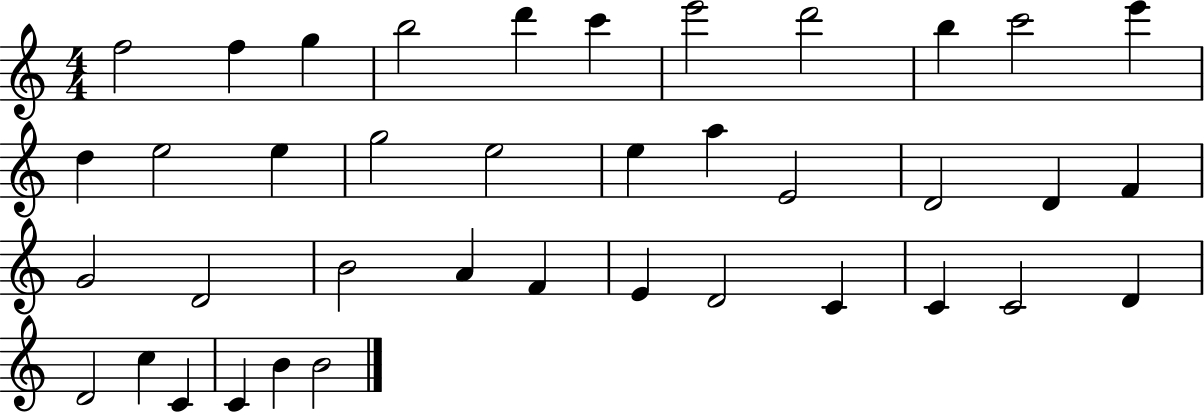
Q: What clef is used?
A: treble